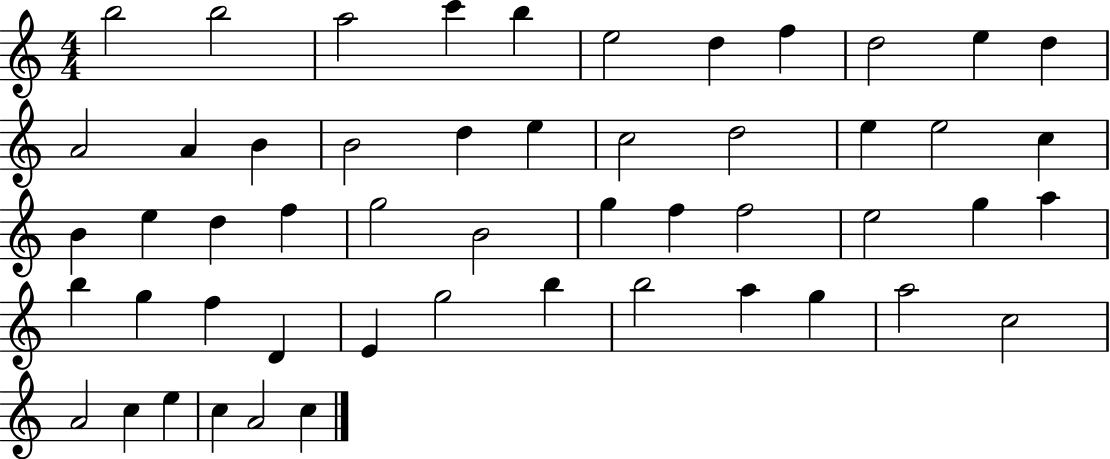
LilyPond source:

{
  \clef treble
  \numericTimeSignature
  \time 4/4
  \key c \major
  b''2 b''2 | a''2 c'''4 b''4 | e''2 d''4 f''4 | d''2 e''4 d''4 | \break a'2 a'4 b'4 | b'2 d''4 e''4 | c''2 d''2 | e''4 e''2 c''4 | \break b'4 e''4 d''4 f''4 | g''2 b'2 | g''4 f''4 f''2 | e''2 g''4 a''4 | \break b''4 g''4 f''4 d'4 | e'4 g''2 b''4 | b''2 a''4 g''4 | a''2 c''2 | \break a'2 c''4 e''4 | c''4 a'2 c''4 | \bar "|."
}